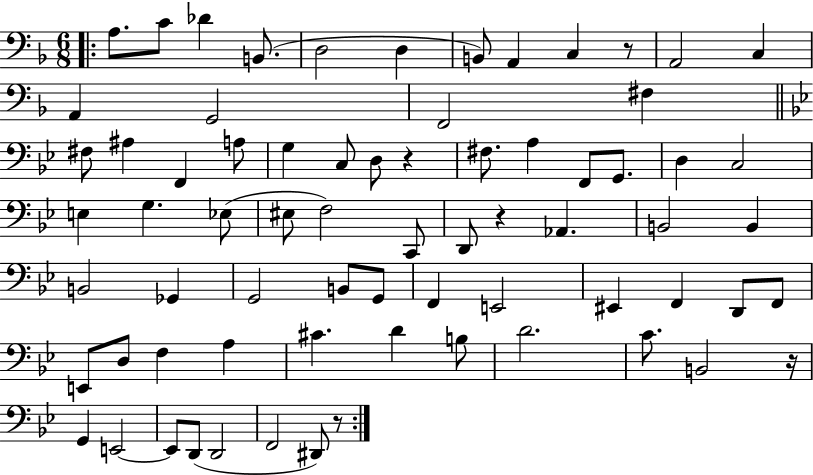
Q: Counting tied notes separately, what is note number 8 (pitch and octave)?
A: A2